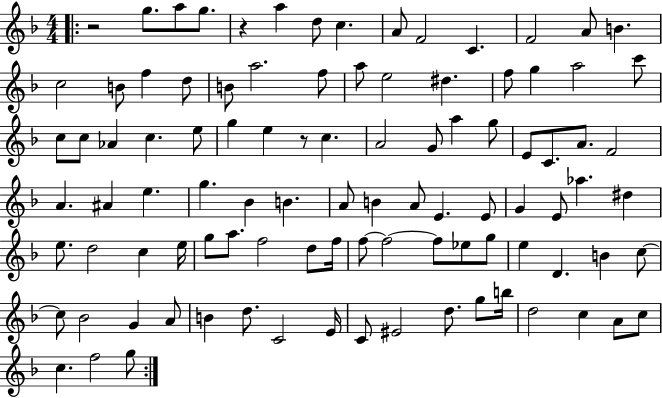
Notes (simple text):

R/h G5/e. A5/e G5/e. R/q A5/q D5/e C5/q. A4/e F4/h C4/q. F4/h A4/e B4/q. C5/h B4/e F5/q D5/e B4/e A5/h. F5/e A5/e E5/h D#5/q. F5/e G5/q A5/h C6/e C5/e C5/e Ab4/q C5/q. E5/e G5/q E5/q R/e C5/q. A4/h G4/e A5/q G5/e E4/e C4/e. A4/e. F4/h A4/q. A#4/q E5/q. G5/q. Bb4/q B4/q. A4/e B4/q A4/e E4/q. E4/e G4/q E4/e Ab5/q. D#5/q E5/e. D5/h C5/q E5/s G5/e A5/e. F5/h D5/e F5/s F5/e F5/h F5/e Eb5/e G5/e E5/q D4/q. B4/q C5/e C5/e Bb4/h G4/q A4/e B4/q D5/e. C4/h E4/s C4/e E#4/h D5/e. G5/e B5/s D5/h C5/q A4/e C5/e C5/q. F5/h G5/e